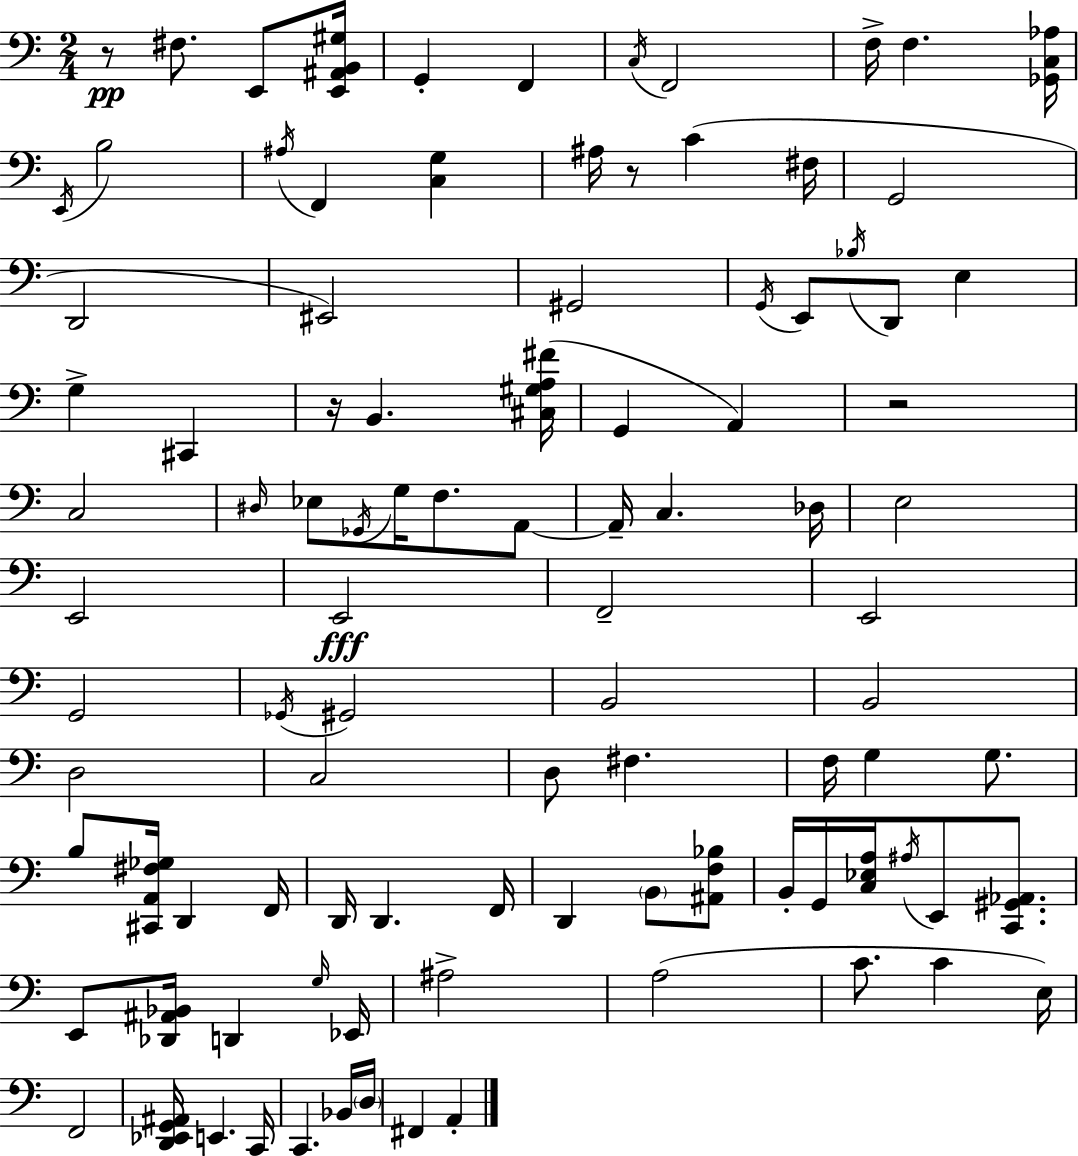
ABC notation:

X:1
T:
M:2/4
L:1/8
K:Am clef=bass
!pp!z ^F,3/2 E,, [E,,^A,,B,,^G,]/2 | .G,,2 F,,2 | {/C,/2} F,,4 | !accent!F,/2 F,3 [_G,,C,_A,]/2 |
{/E,,/2} B,4 | {/^A,/2} F,,2 [C,G,]2 | ^A,/2 z (C2 ^F,/2 | G,,4 |
D,,4 | ^E,,4) | ^G,,4 | {/G,,/2} E,, {/_B,/2} D,, E,2 |
!accent!G,2 ^C,,2 | z/2 B,,3 ([^C,^G,A,^F]/2 | G,,2 A,,2) | z4 |
C,4 | {^D,/2} _E, {/_G,,/2} =G,/2 F,3/2 A,,- | !tenuto!A,,/2 C,3 _D,/2 | E,4 |
E,,4 | !fff!E,,4 | !tenuto!F,,4 | E,,4 |
G,,4 | {/_G,,/2} ^G,,4 | B,,4 | B,,4 |
D,4 | C,4 | D, ^F,3 | F,/2 G,2 G,3/2 |
B, [^C,,A,,^F,_G,]/2 D,,2 =F,,/2 | D,,/2 D,,3 F,,/2 | D,,2 B,, [^A,,F,_B,] | .B,,/2 G,,/2 [C,_E,A,]/2 {/^A,/2} =E,, [C,,^G,,_A,,]3/2 |
E,, [_D,,^A,,_B,,]/2 =D,,2 {G,/2} _E,,/2 | !accent!^A,4 | (A,4 | C3/2 C2 E,/2) |
F,,4 | [D,,_E,,G,,^A,,]/2 =E,,3 C,,/2 | C,,3 _B,,/2 D,/2 | ^F,,2 .A,,2 |]